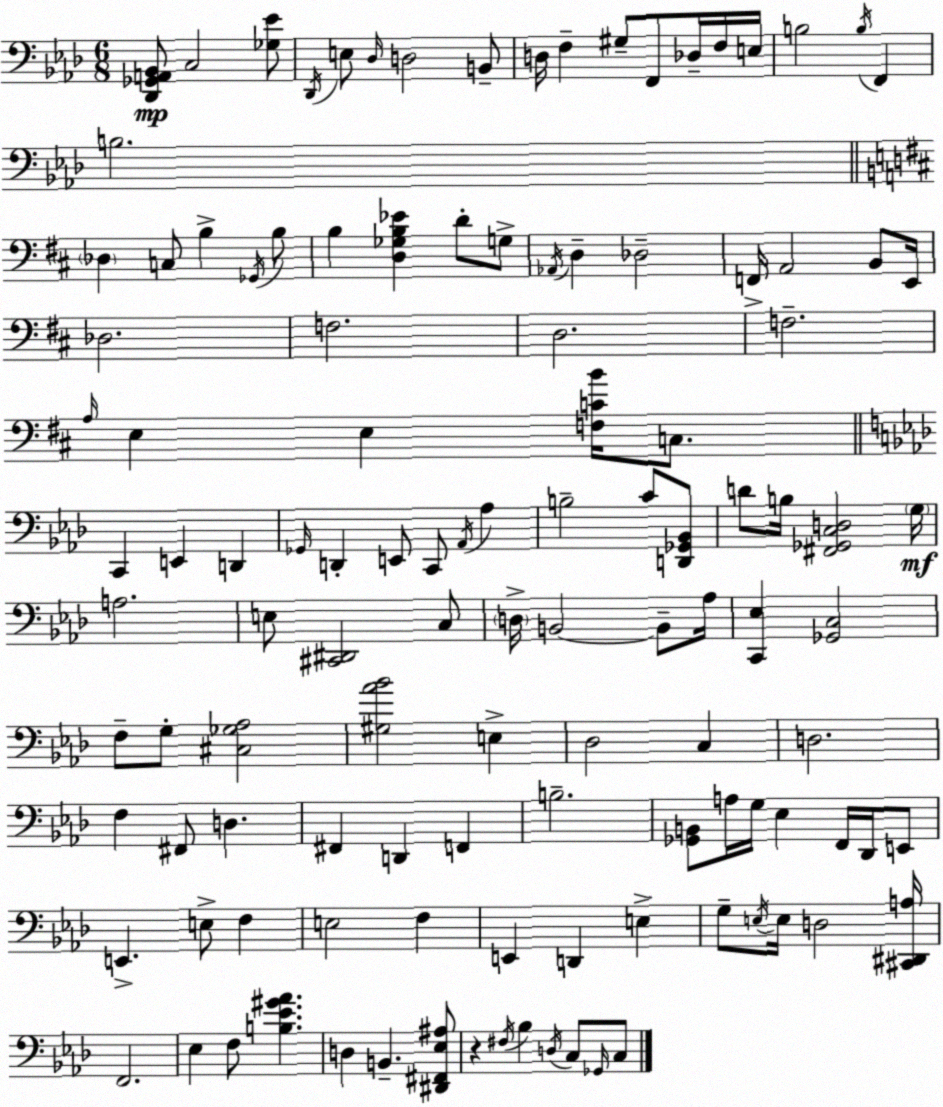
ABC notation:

X:1
T:
M:6/8
L:1/8
K:Ab clef=bass
!mp![D,,_G,,=A,,B,,] C,4 [_G,E] | {/D,,/2} =E, {D,/2} =D,4 !tenuto!=B,, | =D,/2 !tenuto!F,2 !tenuto!^G, F,, !tenuto!_D,/2 F,/2 =E,/2 | =B,4 {/=B,/2} F,,2 |
=B,6 ||
K:D clef=bass
_D,2 =C, !accent!B,2 {/_G,,/2} B, | B,2 [D,_G,B,_E]2 .D !accent!=G, | {/_A,,/2} !tenuto!D,2 !tenuto!_D,4 | !accent!=F,,/2 A,,4 B,, E,,/2 |
_D,6 | =F,6 | D,6 | !tenuto!=F,6 |
{A,/2} E,2 E,2 [=F,=CB]/2 =C,3/2 ||
K:Fm clef=bass
C,,2 =E,,2 =D,,2 | {_G,,/2} .=D,,2 =E,, C,, {/A,,/2} A,2 | !tenuto!=B,4 C [=D,,_G,,_B,,] | =D =B,/2 [^F,,_G,,C,=D,]4 !mf!=G,/2 |
=A,6 | =E, [^C,,^D,,]4 =C, | !accent!=D,/2 =B,,4- !tenuto!=B,, A,/2 | [C,,E,]2 [_G,,C,]4 |
!tenuto!F, .G, [^C,_G,A,]4 | [^G,AB]4 !accent!=E,2 | D,4 C,2 | =D,6 |
F,2 ^F,, =D,3 | ^F,,2 =D,,2 =F,,2 | !tenuto!=B,6 | [_G,,=B,,] =A,/2 =G,/2 E,2 F,,/2 D,,/2 =E,, |
!accent!=E,,3 !accent!=E, F,2 | =E,4 F,2 | =E,,2 =D,,2 !accent!=E,2 | !tenuto!G, {/=E,/2} =E,/2 =D,4 [^C,,^D,,=A,]/2 |
F,,6 | E,2 F, [=B,E^GA]3 | =D,2 !tenuto!=B,,3 [^D,,^F,,E,^A,] | z2 {/^F,/2} B,2 {/=D,/2} C, {_G,,/2} C, |]